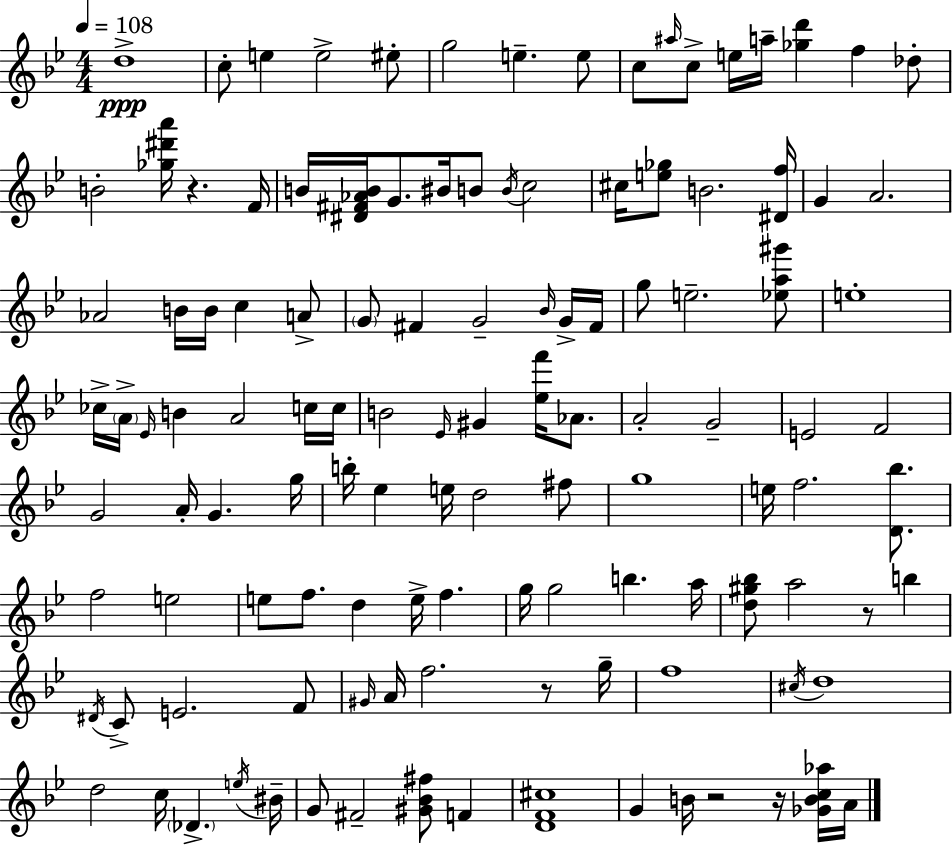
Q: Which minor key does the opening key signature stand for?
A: G minor